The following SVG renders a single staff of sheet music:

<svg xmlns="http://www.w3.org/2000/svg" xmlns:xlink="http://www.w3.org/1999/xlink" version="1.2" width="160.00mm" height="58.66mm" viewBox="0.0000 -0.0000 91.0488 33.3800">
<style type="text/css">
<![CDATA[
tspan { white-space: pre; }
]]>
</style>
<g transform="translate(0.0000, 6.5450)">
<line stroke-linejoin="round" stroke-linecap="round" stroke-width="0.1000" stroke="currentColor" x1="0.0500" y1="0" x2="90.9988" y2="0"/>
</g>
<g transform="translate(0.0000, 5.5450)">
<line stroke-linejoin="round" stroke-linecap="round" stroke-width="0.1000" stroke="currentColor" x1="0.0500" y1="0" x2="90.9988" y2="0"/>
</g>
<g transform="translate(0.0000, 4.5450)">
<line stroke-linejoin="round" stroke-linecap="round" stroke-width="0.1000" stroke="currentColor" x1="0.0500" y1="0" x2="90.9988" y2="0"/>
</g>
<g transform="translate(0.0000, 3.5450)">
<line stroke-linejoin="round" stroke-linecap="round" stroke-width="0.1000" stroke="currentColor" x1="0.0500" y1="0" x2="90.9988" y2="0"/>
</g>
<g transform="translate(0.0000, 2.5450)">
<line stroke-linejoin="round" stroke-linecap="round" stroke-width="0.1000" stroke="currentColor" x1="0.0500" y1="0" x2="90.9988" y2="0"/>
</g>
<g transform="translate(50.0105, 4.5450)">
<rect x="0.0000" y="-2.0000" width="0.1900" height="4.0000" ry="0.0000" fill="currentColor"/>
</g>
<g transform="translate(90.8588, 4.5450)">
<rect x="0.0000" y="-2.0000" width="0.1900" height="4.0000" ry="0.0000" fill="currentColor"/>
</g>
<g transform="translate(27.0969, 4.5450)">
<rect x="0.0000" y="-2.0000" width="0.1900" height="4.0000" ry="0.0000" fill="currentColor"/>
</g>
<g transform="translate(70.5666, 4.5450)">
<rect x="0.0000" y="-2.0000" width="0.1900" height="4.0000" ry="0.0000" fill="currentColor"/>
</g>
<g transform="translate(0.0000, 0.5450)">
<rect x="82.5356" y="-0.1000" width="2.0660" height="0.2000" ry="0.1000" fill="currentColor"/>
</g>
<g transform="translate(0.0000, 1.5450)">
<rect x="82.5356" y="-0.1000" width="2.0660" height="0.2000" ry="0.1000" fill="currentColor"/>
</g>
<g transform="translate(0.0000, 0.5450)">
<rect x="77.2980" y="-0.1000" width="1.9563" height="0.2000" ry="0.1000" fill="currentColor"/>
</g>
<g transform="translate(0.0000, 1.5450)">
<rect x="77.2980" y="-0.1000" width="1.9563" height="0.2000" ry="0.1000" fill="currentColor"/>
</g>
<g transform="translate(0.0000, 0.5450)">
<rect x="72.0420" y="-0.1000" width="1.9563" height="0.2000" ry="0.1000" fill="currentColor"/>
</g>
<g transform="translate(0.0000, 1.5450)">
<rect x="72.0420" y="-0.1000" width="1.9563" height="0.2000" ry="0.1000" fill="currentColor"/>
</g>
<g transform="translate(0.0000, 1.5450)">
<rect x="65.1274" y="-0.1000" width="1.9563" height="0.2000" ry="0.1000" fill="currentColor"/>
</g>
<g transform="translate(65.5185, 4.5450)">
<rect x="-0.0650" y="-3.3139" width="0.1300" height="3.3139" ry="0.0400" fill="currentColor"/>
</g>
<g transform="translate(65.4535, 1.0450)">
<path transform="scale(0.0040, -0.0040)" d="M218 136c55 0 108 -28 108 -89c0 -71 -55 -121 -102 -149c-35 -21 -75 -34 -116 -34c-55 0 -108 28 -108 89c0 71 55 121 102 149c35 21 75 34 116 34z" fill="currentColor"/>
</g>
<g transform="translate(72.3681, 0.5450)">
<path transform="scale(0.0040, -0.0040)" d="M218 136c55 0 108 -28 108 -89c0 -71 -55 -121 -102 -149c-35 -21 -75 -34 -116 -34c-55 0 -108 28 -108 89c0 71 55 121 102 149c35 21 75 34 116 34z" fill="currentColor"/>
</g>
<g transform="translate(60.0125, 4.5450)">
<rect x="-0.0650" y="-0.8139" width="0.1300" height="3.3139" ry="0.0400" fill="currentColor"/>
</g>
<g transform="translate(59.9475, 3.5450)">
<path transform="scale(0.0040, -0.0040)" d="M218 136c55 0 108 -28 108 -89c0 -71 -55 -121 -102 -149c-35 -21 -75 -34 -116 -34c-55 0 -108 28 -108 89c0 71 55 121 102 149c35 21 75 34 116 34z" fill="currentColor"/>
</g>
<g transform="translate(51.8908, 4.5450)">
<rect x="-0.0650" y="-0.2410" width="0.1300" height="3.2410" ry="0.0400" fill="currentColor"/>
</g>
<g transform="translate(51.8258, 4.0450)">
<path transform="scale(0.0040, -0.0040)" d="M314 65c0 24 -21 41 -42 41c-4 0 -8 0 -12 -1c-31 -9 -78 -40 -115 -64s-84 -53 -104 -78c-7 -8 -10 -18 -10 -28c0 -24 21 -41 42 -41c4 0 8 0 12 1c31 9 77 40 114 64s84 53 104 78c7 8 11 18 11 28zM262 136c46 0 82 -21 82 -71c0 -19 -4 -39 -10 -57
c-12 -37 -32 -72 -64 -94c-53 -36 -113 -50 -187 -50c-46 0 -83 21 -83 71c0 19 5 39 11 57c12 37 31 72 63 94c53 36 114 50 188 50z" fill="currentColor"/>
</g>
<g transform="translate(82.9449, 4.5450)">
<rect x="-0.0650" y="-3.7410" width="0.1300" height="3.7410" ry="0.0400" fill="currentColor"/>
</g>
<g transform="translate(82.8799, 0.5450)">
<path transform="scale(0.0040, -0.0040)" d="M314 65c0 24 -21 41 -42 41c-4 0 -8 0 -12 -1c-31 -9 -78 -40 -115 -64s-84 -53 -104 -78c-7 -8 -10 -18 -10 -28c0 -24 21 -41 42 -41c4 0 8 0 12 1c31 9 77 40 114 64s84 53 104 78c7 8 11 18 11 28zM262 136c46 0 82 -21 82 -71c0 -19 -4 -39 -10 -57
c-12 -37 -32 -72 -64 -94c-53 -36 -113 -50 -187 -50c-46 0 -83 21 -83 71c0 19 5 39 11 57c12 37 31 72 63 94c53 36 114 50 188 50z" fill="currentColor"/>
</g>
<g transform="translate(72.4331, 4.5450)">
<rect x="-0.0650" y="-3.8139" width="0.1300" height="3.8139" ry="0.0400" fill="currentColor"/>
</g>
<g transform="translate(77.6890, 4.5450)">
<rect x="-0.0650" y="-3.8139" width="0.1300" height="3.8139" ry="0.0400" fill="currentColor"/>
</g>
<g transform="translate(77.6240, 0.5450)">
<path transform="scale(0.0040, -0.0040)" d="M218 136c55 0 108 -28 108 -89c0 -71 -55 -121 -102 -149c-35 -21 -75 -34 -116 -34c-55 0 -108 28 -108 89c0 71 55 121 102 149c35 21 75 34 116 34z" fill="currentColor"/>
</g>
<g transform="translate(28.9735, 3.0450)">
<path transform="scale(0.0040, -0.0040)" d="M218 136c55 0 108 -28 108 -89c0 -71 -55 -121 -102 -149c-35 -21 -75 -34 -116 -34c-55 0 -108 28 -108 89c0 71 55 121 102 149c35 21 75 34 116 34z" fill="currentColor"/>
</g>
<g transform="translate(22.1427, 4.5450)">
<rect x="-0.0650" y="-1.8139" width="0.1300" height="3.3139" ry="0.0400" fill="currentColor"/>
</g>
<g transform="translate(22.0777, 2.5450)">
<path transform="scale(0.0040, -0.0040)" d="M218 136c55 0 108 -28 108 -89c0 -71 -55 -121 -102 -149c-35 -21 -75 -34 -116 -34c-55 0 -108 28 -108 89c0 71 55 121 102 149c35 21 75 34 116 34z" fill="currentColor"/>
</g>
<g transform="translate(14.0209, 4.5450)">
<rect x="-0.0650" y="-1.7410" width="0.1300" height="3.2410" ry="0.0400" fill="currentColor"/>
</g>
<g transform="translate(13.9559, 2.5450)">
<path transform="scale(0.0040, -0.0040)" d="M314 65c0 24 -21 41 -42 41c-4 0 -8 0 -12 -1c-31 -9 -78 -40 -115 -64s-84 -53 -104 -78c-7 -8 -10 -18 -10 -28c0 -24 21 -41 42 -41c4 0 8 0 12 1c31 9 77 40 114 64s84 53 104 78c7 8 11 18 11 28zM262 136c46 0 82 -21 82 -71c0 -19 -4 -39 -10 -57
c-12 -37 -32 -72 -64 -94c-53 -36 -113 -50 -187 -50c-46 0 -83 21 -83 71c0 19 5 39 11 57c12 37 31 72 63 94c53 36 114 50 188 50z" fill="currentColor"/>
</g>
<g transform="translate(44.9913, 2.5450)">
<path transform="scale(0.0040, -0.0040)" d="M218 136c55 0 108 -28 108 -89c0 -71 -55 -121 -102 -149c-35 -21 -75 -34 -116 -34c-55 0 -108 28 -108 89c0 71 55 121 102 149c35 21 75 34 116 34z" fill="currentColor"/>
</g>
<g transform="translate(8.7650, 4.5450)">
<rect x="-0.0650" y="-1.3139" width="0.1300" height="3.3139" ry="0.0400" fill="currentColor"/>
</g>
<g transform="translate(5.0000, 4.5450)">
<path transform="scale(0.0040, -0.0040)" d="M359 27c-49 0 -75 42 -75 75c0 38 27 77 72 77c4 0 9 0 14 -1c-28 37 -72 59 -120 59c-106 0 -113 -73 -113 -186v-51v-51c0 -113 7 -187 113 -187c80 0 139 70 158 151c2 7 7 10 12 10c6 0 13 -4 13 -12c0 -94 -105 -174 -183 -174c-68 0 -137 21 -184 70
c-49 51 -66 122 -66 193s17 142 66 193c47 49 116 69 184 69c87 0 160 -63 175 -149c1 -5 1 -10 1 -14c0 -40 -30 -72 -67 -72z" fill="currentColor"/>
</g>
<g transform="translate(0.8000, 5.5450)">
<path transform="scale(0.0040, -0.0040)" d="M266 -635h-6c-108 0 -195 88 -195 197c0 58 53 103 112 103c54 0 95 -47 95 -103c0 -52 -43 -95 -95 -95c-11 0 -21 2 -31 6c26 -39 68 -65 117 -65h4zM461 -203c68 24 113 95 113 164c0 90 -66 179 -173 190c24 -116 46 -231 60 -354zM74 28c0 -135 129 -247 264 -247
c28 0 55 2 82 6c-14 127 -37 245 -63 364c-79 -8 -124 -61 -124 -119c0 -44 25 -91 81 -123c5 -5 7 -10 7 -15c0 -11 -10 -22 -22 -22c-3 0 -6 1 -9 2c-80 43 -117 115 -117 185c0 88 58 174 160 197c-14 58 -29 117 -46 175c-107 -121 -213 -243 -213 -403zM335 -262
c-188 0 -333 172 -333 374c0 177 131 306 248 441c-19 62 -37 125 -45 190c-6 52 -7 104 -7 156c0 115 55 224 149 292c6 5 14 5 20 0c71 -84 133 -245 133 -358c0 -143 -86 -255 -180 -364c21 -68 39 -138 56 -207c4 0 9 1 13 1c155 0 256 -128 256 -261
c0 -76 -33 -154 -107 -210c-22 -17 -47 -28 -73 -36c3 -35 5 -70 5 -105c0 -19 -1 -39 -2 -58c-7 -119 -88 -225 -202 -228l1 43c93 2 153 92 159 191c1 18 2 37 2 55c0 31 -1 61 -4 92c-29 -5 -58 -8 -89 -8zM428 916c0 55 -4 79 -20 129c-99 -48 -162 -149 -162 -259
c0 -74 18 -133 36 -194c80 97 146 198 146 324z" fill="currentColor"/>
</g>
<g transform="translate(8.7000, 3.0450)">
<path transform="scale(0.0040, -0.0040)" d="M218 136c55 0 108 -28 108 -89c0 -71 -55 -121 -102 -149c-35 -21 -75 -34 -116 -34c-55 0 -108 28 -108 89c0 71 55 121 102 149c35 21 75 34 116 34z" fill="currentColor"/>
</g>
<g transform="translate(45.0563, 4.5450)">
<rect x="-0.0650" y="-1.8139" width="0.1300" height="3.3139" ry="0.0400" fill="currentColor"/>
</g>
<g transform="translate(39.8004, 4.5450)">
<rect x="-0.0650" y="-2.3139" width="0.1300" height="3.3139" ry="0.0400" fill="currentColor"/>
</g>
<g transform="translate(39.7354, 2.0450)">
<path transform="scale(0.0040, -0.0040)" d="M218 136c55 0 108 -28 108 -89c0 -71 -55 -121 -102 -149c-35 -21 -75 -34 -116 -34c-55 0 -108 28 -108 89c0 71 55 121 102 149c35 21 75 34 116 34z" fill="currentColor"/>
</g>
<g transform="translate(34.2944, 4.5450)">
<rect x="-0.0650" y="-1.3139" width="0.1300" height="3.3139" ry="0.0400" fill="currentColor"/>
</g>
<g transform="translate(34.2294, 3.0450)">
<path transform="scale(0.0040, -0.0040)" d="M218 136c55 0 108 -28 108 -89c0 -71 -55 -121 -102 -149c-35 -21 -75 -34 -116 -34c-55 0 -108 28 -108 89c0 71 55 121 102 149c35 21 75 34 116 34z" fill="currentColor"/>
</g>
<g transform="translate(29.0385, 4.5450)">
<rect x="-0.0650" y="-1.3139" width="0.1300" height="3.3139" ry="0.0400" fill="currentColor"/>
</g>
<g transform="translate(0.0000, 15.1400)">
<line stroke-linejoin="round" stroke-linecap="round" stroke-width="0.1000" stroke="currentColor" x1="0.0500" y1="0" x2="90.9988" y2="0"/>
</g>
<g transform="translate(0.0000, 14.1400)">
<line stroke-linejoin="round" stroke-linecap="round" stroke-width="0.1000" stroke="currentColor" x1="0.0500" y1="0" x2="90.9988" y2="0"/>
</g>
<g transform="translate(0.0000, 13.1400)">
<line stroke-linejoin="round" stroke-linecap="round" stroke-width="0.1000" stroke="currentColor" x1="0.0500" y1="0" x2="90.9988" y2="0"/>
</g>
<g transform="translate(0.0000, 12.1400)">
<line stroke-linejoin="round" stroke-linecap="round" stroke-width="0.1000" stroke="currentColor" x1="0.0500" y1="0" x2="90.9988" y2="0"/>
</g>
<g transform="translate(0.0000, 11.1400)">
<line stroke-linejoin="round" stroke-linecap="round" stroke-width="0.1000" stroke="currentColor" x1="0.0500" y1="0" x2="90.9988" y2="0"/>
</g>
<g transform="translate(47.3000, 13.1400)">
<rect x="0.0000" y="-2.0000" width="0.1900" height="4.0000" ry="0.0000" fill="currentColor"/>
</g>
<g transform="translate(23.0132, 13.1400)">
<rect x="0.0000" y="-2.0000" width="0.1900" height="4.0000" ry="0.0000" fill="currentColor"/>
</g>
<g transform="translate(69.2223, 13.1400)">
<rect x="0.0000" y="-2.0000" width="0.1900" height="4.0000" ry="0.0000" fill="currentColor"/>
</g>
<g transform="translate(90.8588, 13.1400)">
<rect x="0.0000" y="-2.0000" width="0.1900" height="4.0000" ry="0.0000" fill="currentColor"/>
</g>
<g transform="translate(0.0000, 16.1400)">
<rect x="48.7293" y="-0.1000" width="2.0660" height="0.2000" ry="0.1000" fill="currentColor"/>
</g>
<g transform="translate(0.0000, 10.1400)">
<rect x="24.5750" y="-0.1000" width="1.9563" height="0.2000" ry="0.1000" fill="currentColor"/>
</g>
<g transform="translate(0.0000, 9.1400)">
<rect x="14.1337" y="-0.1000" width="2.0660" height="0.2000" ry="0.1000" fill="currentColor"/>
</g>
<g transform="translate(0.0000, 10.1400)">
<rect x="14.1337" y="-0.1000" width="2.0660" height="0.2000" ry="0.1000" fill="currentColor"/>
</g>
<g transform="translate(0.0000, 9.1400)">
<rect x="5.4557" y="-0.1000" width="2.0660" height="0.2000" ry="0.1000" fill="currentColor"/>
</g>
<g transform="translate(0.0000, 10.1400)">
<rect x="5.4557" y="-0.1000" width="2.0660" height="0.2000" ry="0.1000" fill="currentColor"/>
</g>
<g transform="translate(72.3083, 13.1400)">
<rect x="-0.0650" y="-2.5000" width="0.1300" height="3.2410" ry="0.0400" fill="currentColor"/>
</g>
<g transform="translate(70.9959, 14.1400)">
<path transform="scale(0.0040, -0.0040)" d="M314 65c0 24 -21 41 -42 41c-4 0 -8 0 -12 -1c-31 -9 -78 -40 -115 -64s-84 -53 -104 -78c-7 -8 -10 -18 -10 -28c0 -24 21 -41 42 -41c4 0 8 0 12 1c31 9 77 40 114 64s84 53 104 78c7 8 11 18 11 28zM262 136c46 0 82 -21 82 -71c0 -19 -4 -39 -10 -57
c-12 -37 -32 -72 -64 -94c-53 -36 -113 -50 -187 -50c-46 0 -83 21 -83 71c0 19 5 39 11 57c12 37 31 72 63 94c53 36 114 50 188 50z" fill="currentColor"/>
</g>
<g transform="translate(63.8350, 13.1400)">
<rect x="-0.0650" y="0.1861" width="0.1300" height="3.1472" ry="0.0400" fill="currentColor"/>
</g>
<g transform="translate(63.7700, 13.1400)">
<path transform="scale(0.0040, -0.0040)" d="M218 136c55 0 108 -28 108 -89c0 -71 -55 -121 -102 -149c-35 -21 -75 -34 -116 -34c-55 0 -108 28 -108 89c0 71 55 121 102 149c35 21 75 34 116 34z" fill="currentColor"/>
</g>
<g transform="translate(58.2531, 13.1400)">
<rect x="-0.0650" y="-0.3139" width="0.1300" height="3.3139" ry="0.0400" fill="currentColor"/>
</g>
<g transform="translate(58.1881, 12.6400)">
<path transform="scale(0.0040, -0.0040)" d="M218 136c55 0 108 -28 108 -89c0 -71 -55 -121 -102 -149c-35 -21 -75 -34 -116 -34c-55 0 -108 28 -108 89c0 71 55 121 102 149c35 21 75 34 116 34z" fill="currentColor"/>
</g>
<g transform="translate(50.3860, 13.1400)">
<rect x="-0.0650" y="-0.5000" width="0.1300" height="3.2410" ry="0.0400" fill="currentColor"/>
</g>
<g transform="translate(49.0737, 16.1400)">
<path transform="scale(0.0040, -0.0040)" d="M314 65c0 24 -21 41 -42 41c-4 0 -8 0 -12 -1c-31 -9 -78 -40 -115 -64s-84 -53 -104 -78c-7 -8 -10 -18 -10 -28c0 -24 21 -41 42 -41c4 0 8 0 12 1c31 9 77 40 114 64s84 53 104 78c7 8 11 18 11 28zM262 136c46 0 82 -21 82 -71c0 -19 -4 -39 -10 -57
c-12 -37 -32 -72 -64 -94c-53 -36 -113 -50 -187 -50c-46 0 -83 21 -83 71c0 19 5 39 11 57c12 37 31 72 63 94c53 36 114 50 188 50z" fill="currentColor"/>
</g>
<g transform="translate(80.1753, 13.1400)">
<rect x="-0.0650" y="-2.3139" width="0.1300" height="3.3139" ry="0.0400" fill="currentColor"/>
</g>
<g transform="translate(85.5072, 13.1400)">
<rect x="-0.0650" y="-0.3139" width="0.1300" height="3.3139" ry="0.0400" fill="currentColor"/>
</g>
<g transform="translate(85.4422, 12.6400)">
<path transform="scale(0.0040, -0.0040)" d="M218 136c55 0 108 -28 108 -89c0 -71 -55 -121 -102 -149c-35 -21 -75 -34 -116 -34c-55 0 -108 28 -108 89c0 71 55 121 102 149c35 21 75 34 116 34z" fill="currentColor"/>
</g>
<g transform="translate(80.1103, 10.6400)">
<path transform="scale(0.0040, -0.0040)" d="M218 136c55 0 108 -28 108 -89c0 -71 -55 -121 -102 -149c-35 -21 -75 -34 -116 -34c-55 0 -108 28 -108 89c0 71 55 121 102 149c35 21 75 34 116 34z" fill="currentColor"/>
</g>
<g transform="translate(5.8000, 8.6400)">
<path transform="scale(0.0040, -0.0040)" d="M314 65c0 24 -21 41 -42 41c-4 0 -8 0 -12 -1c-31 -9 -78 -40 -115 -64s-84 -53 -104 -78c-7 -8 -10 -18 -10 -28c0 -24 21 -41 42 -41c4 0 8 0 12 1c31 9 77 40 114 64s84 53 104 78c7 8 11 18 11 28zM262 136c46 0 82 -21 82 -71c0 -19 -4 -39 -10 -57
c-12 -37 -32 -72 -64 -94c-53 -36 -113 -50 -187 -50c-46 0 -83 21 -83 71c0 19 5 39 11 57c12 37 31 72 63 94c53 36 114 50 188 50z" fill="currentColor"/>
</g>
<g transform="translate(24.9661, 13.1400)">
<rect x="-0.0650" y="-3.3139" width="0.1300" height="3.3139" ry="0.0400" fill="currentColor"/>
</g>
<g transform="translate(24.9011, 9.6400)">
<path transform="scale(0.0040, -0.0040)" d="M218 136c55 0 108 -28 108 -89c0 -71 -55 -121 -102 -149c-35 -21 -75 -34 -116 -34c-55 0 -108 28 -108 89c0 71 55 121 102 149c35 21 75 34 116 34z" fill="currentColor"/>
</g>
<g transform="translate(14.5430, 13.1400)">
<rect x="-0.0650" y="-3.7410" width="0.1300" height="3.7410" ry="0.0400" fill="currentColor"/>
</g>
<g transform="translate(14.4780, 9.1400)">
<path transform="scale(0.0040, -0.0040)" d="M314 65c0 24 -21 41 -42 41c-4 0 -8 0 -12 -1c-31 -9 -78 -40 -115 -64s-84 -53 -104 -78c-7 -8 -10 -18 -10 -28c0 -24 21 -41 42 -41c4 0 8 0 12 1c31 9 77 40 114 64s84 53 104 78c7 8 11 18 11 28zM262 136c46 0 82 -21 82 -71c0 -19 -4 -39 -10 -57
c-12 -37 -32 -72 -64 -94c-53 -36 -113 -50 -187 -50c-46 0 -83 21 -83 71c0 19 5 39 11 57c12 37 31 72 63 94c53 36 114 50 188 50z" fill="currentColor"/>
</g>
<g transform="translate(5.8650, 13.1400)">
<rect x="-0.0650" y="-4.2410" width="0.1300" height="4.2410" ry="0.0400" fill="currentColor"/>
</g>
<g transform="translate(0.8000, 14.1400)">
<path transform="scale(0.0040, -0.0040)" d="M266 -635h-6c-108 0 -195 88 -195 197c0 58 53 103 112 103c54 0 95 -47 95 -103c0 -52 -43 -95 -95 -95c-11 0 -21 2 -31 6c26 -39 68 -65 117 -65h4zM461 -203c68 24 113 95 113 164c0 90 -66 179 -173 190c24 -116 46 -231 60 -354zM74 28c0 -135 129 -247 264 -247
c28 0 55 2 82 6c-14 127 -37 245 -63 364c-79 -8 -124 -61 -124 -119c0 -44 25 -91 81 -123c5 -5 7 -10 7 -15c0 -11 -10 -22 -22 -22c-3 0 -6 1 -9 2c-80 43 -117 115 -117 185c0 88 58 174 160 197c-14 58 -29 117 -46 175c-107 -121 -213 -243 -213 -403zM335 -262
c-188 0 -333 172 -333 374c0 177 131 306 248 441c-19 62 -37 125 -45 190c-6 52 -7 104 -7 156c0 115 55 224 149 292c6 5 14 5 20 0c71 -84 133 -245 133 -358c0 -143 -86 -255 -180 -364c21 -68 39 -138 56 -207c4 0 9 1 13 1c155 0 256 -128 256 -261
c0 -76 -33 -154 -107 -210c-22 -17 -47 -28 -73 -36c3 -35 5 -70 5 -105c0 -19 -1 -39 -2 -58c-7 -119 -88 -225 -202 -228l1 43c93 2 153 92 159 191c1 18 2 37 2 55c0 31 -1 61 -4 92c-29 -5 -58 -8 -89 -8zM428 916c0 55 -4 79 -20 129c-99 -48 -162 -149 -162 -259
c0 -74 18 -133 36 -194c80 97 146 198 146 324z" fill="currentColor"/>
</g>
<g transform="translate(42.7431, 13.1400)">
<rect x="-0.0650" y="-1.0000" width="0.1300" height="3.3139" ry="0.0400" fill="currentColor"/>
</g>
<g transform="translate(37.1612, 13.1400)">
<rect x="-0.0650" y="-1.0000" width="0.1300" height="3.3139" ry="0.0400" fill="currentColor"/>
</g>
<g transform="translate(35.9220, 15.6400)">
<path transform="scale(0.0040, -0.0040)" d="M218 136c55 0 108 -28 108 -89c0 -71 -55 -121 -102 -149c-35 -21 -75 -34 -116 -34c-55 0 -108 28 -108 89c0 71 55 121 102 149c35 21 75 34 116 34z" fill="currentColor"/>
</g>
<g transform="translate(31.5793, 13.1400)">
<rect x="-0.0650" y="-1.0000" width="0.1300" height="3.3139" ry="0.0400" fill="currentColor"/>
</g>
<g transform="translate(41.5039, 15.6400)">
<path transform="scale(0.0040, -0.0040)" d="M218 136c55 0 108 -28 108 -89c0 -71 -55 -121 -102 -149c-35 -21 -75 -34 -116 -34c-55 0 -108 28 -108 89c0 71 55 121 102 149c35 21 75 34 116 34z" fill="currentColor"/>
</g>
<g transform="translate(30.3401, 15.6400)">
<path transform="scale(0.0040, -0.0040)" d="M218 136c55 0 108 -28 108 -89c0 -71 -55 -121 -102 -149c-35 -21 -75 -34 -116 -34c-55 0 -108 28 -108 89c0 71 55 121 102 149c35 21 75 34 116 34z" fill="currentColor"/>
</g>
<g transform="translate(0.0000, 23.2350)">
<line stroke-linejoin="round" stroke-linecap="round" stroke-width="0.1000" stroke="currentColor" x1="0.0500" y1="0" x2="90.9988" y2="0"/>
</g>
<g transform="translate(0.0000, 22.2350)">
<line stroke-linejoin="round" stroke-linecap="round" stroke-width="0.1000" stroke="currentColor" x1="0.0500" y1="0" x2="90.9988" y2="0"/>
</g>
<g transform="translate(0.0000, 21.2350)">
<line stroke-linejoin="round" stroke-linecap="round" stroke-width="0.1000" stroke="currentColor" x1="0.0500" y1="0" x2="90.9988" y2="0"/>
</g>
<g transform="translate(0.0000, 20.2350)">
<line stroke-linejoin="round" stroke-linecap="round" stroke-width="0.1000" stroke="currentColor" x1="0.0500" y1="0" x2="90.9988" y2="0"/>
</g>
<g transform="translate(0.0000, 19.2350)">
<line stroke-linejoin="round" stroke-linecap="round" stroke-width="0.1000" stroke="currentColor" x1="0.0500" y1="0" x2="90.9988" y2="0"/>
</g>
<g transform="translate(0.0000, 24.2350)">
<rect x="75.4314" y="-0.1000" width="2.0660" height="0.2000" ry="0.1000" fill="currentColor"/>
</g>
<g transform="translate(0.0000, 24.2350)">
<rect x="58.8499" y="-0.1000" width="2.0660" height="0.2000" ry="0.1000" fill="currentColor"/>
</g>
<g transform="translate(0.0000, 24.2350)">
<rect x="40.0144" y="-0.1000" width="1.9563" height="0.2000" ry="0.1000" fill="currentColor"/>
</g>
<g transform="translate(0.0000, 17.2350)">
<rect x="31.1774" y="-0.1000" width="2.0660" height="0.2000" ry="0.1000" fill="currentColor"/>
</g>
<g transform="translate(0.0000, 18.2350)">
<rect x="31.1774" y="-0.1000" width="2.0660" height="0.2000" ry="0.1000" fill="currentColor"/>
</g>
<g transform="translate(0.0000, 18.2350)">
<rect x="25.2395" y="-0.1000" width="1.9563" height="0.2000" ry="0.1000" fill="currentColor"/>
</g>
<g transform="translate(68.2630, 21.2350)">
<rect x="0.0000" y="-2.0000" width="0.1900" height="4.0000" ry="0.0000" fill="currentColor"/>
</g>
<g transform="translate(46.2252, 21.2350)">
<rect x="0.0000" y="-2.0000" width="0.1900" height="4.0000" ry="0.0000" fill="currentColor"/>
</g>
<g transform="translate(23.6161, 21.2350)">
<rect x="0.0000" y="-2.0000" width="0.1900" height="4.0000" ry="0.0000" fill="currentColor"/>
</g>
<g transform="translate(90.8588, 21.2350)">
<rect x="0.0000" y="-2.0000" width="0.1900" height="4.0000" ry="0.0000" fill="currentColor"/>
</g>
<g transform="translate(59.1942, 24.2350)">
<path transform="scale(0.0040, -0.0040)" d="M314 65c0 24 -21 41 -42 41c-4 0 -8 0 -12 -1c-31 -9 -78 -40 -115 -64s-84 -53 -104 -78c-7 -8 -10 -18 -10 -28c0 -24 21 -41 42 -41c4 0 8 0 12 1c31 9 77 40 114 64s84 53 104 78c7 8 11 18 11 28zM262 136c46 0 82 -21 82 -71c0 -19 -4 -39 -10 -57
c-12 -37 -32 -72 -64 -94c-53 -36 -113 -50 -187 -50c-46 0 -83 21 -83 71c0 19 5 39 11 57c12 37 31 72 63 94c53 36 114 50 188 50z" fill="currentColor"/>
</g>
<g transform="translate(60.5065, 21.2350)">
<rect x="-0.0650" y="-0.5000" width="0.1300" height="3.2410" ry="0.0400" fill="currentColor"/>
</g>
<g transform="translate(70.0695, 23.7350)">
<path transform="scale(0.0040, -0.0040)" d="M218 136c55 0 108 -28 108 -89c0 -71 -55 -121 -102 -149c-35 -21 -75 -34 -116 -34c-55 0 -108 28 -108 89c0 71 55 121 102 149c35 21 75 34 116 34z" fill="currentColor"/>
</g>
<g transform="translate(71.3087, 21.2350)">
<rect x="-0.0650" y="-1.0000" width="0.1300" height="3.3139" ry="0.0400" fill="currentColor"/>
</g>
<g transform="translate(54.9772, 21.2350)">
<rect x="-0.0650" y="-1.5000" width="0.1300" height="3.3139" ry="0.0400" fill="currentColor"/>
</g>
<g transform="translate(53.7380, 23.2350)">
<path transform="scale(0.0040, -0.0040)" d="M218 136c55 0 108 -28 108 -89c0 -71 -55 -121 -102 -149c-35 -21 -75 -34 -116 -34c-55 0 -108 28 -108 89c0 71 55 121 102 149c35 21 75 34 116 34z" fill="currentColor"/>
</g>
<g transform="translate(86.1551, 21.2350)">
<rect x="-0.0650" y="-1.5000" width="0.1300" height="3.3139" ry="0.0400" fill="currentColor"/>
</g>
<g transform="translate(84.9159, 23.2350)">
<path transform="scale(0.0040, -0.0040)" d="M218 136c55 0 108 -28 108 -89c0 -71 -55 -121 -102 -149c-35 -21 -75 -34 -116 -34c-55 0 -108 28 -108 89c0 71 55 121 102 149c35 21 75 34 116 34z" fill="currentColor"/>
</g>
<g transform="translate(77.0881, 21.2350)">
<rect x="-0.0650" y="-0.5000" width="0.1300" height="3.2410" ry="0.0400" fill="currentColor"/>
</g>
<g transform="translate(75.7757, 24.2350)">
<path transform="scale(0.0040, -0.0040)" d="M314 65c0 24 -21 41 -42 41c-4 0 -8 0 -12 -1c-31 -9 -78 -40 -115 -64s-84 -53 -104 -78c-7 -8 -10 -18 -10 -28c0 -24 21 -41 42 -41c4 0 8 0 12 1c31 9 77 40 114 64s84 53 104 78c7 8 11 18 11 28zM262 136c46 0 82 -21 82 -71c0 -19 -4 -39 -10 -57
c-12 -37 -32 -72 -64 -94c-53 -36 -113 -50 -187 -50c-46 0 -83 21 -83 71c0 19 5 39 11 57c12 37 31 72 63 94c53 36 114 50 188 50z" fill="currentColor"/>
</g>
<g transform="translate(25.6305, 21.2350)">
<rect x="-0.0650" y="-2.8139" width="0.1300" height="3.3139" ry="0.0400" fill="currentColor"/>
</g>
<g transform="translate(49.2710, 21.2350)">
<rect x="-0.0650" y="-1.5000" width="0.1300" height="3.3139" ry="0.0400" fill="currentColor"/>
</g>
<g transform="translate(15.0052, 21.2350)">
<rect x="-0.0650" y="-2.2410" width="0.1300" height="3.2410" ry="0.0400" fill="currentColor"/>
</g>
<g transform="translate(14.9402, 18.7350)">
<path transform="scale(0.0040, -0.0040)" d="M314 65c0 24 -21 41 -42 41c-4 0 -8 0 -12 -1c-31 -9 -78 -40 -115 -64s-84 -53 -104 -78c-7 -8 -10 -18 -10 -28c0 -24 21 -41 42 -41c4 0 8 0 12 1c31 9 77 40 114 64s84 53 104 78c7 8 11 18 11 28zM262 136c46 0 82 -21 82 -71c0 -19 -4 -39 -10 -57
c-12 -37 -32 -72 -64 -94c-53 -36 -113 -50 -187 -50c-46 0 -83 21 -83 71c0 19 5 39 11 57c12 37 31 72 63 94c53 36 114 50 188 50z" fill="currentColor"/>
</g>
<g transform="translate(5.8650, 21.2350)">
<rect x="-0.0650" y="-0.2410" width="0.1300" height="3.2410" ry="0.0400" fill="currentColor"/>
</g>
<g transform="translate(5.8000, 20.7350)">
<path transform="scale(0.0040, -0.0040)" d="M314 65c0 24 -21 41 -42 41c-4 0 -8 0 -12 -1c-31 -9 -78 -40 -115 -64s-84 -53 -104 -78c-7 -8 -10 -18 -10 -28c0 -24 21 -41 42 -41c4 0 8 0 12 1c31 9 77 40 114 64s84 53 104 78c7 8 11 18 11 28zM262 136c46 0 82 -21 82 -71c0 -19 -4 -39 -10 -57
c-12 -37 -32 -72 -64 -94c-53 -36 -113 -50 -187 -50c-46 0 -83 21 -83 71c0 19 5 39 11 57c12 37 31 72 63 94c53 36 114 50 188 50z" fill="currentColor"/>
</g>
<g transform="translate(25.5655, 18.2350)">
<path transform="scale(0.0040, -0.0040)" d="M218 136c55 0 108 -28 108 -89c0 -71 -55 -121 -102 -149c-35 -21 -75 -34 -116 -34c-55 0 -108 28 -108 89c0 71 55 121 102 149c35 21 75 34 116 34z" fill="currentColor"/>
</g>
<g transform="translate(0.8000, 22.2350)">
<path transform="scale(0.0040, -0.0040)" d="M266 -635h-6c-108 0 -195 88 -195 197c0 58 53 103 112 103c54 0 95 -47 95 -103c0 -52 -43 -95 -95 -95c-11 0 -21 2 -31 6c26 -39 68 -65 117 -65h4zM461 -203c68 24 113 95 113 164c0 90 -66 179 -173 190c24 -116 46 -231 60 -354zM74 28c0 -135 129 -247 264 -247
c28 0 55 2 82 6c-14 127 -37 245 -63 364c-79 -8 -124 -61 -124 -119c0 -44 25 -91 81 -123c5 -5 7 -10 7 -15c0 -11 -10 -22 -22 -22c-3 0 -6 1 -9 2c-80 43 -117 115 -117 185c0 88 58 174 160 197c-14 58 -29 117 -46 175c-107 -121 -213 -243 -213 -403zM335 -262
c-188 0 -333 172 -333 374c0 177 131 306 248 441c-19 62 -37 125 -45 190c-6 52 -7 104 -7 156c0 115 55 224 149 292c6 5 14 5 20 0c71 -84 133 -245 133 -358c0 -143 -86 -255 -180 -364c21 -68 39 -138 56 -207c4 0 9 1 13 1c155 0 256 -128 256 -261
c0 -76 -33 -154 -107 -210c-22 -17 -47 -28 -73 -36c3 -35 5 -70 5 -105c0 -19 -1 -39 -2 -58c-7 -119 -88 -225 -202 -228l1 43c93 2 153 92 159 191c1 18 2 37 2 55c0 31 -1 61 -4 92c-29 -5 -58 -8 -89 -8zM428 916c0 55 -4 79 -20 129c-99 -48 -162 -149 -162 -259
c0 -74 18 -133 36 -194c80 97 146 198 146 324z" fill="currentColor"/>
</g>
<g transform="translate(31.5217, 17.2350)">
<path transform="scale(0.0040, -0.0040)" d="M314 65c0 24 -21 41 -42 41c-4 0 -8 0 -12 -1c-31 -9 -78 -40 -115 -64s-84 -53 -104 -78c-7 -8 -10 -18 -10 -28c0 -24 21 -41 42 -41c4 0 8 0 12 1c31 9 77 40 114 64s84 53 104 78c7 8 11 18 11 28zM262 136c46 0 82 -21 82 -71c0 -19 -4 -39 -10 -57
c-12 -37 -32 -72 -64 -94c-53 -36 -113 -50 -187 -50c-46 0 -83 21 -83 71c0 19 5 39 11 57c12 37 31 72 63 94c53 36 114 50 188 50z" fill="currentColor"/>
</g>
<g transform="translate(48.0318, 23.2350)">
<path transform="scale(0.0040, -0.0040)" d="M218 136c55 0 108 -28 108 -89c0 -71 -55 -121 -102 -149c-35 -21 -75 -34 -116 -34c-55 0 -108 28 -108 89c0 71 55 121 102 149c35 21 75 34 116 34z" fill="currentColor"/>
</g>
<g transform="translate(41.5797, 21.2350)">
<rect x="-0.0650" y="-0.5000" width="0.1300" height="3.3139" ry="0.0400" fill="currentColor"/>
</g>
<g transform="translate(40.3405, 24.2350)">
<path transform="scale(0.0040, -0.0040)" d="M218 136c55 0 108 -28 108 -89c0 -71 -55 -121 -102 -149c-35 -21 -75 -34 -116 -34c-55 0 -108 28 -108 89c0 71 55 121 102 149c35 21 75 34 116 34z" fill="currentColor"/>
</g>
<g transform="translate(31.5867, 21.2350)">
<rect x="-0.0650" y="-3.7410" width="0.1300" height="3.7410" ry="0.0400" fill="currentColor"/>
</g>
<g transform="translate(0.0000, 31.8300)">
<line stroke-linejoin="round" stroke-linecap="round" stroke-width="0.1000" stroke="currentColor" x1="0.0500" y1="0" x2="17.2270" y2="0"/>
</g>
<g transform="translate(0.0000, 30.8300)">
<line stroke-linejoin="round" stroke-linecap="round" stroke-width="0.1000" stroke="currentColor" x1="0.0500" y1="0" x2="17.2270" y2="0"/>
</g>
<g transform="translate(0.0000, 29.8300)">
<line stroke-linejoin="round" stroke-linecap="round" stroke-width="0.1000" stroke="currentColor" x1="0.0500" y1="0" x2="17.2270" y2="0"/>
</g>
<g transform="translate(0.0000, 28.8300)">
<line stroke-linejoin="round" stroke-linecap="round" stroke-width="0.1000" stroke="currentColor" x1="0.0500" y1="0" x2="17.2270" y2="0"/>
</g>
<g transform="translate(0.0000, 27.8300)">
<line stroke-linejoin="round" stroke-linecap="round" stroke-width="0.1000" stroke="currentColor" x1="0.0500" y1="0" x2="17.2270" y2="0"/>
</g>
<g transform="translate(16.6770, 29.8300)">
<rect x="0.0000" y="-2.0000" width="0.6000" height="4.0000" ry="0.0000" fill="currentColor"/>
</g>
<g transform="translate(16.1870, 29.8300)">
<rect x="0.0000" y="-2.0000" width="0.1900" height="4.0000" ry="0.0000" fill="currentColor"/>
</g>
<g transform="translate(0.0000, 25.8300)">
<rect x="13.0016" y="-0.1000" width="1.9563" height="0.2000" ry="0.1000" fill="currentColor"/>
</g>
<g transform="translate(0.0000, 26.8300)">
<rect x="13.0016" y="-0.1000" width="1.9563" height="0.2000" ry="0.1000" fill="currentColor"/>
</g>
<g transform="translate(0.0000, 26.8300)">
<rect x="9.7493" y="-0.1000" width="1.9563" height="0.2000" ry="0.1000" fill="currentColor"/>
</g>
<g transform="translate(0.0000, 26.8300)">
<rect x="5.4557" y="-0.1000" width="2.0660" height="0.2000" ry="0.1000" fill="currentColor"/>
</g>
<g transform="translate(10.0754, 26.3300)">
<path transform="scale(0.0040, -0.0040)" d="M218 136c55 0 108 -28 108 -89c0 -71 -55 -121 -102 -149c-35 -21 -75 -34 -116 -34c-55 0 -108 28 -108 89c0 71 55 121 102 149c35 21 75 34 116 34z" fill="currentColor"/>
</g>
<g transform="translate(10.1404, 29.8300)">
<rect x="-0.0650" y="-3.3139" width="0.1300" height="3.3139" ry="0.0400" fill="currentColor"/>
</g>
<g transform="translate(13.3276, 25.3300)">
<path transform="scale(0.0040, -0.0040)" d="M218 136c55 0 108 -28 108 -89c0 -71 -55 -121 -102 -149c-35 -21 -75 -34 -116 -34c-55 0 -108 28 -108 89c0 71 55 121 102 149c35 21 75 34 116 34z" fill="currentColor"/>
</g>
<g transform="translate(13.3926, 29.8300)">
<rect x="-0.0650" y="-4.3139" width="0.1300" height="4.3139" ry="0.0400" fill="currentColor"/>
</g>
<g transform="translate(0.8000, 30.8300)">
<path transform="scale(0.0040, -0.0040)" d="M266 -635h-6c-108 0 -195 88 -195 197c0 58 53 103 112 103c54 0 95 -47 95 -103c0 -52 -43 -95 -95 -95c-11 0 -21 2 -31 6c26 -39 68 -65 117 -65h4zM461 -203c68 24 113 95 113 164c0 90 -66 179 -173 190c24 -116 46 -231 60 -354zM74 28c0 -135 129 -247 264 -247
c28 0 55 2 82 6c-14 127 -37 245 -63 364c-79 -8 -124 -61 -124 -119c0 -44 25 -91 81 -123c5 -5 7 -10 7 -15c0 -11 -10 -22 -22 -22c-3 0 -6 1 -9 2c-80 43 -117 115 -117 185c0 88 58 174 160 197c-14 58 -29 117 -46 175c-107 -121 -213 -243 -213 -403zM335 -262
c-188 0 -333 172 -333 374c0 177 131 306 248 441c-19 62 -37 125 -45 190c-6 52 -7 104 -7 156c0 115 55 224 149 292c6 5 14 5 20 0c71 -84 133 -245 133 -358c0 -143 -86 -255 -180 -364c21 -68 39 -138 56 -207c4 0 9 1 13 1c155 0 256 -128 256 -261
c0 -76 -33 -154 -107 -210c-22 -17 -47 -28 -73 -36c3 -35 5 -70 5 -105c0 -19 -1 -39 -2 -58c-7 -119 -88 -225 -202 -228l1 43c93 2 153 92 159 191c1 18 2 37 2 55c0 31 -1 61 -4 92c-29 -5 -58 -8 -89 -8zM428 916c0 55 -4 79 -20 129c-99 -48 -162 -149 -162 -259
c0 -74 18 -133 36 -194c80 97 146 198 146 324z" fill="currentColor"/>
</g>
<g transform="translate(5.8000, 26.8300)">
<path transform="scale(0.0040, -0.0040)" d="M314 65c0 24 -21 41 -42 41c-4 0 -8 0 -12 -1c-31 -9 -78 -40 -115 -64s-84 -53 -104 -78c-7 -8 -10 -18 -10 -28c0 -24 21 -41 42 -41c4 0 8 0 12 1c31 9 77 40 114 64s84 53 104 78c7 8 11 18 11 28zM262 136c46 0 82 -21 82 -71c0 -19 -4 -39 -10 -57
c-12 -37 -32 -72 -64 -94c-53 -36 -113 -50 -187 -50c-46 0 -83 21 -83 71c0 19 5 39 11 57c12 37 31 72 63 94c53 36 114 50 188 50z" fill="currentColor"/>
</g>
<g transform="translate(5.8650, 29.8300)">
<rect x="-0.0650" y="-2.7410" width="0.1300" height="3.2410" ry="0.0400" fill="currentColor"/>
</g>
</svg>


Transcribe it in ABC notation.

X:1
T:
M:C
L:1/8
K:C
e2 f4 f2 | e2 e2 g2 f2 | c4 d2 b2 | c'2 c'2 c'4 |
d'4 c'4 | b2 D2 D2 D2 | C4 c2 B2 | G4 g2 c2 |
c4 g4 | a2 c'4 C2 | E2 E2 C4 | D2 C4 E2 |
a4 b2 d'2 |]